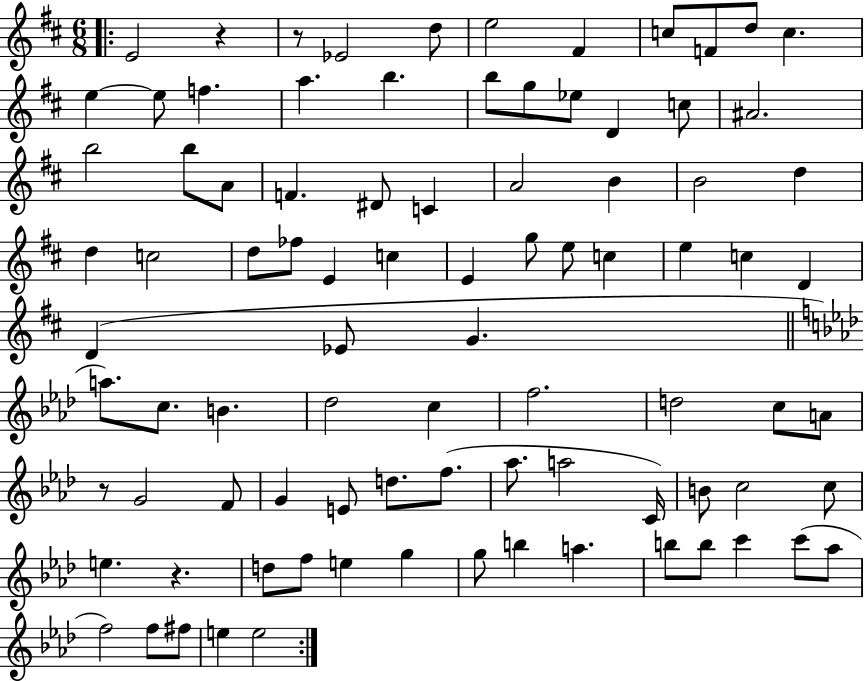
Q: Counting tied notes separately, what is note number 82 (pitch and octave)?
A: F5